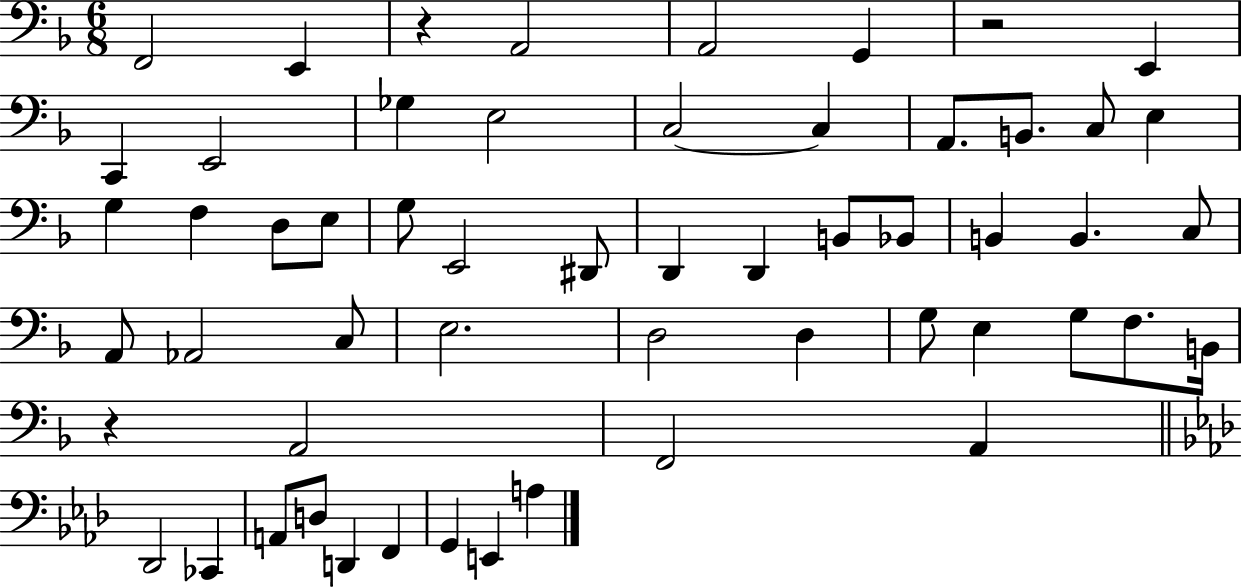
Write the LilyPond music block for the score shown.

{
  \clef bass
  \numericTimeSignature
  \time 6/8
  \key f \major
  f,2 e,4 | r4 a,2 | a,2 g,4 | r2 e,4 | \break c,4 e,2 | ges4 e2 | c2~ c4 | a,8. b,8. c8 e4 | \break g4 f4 d8 e8 | g8 e,2 dis,8 | d,4 d,4 b,8 bes,8 | b,4 b,4. c8 | \break a,8 aes,2 c8 | e2. | d2 d4 | g8 e4 g8 f8. b,16 | \break r4 a,2 | f,2 a,4 | \bar "||" \break \key aes \major des,2 ces,4 | a,8 d8 d,4 f,4 | g,4 e,4 a4 | \bar "|."
}